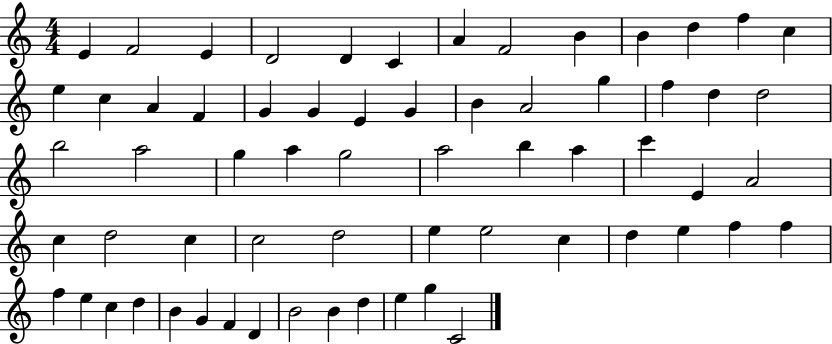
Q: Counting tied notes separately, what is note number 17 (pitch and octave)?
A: F4